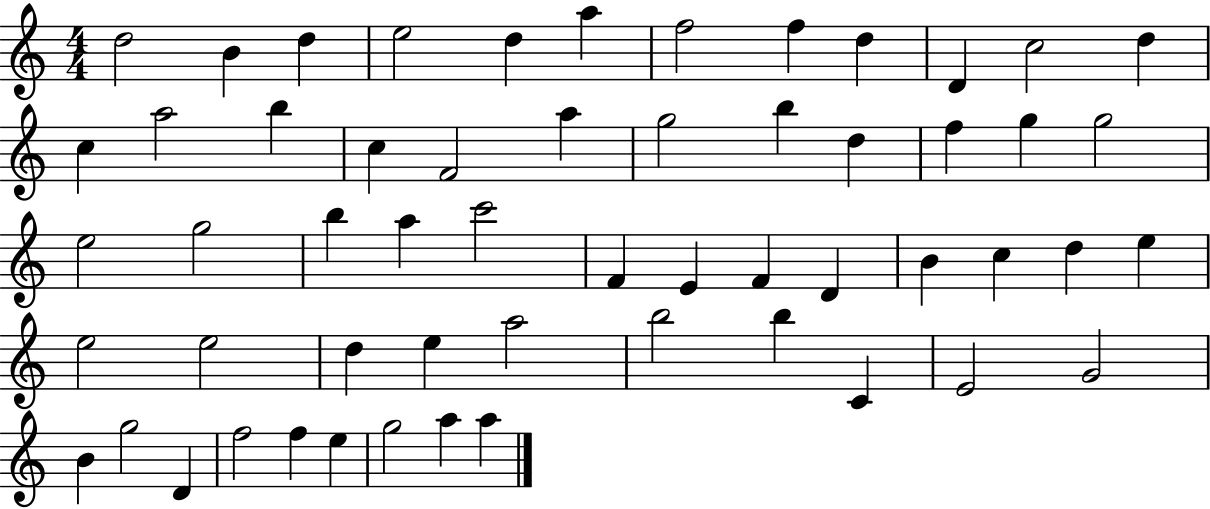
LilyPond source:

{
  \clef treble
  \numericTimeSignature
  \time 4/4
  \key c \major
  d''2 b'4 d''4 | e''2 d''4 a''4 | f''2 f''4 d''4 | d'4 c''2 d''4 | \break c''4 a''2 b''4 | c''4 f'2 a''4 | g''2 b''4 d''4 | f''4 g''4 g''2 | \break e''2 g''2 | b''4 a''4 c'''2 | f'4 e'4 f'4 d'4 | b'4 c''4 d''4 e''4 | \break e''2 e''2 | d''4 e''4 a''2 | b''2 b''4 c'4 | e'2 g'2 | \break b'4 g''2 d'4 | f''2 f''4 e''4 | g''2 a''4 a''4 | \bar "|."
}